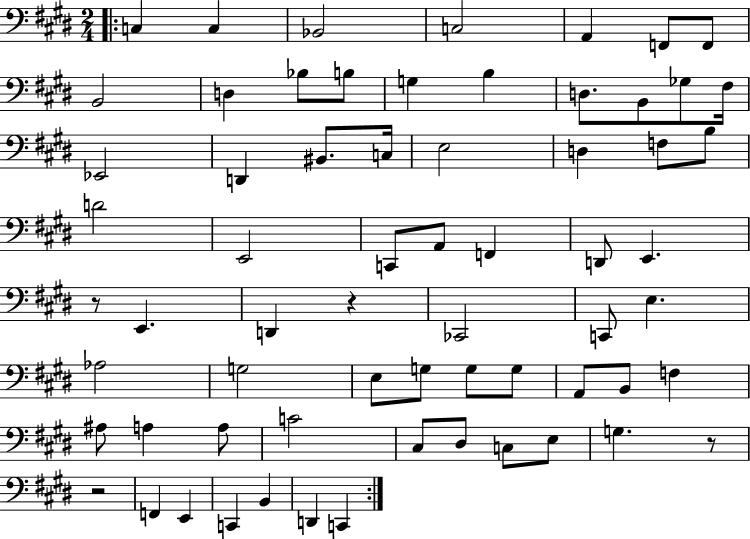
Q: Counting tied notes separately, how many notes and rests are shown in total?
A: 65